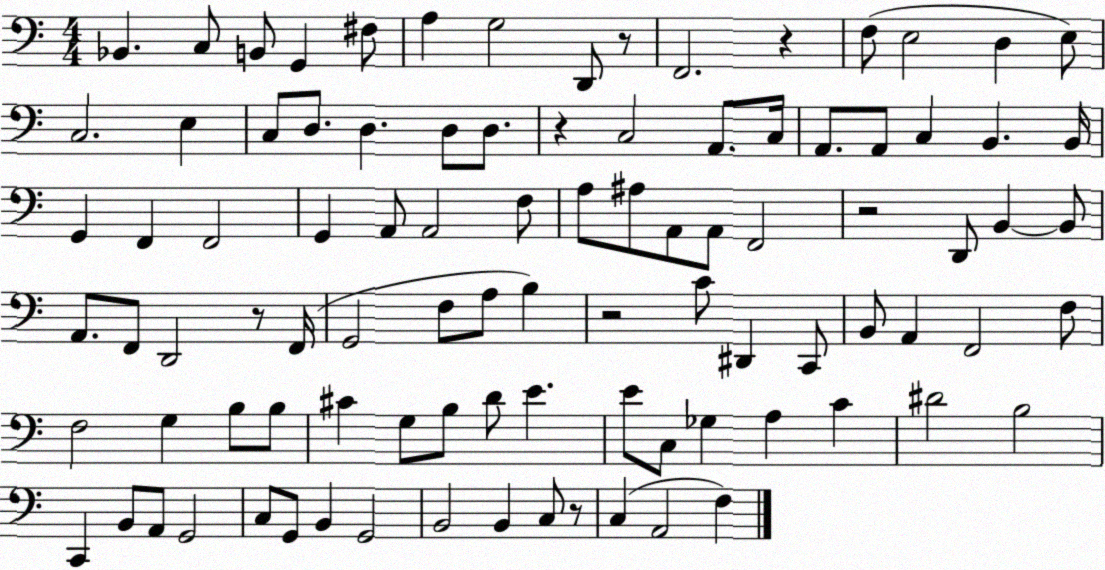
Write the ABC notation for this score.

X:1
T:
M:4/4
L:1/8
K:C clef=bass
_B,,3 C, =B,, G,,2 ^F, | A,2 G,4 D,, z | F,,6 z2 | (F, E,4 D,2 E,) |
C,6 E,2 | C, D,3/2 D,3 D, D,3/2 | z2 C,4 A,,3/2 C,/2 | A,,3/2 A,, C,2 B,,3 B,,/2 |
G,,2 F,,2 F,,4 | G,,2 A,, A,,4 F, | A, ^A, =A,, =A,, F,,4 | z4 D,, B,,2- B,, |
A,,3/2 F,, D,,4 z (F,,/2 | G,,4 F, A, B,2) | z4 C ^D,,2 C,, | B,, A,,2 F,,4 F, |
F,4 G,2 B, B, | ^C2 G, B, D E3 | E C, _G,2 A,2 C2 | ^D4 B,4 |
C,,2 B,, A,, G,,4 | C, G,, B,,2 G,,4 | B,,4 B,,2 C, z | (C,2 A,,4 F,2) |]